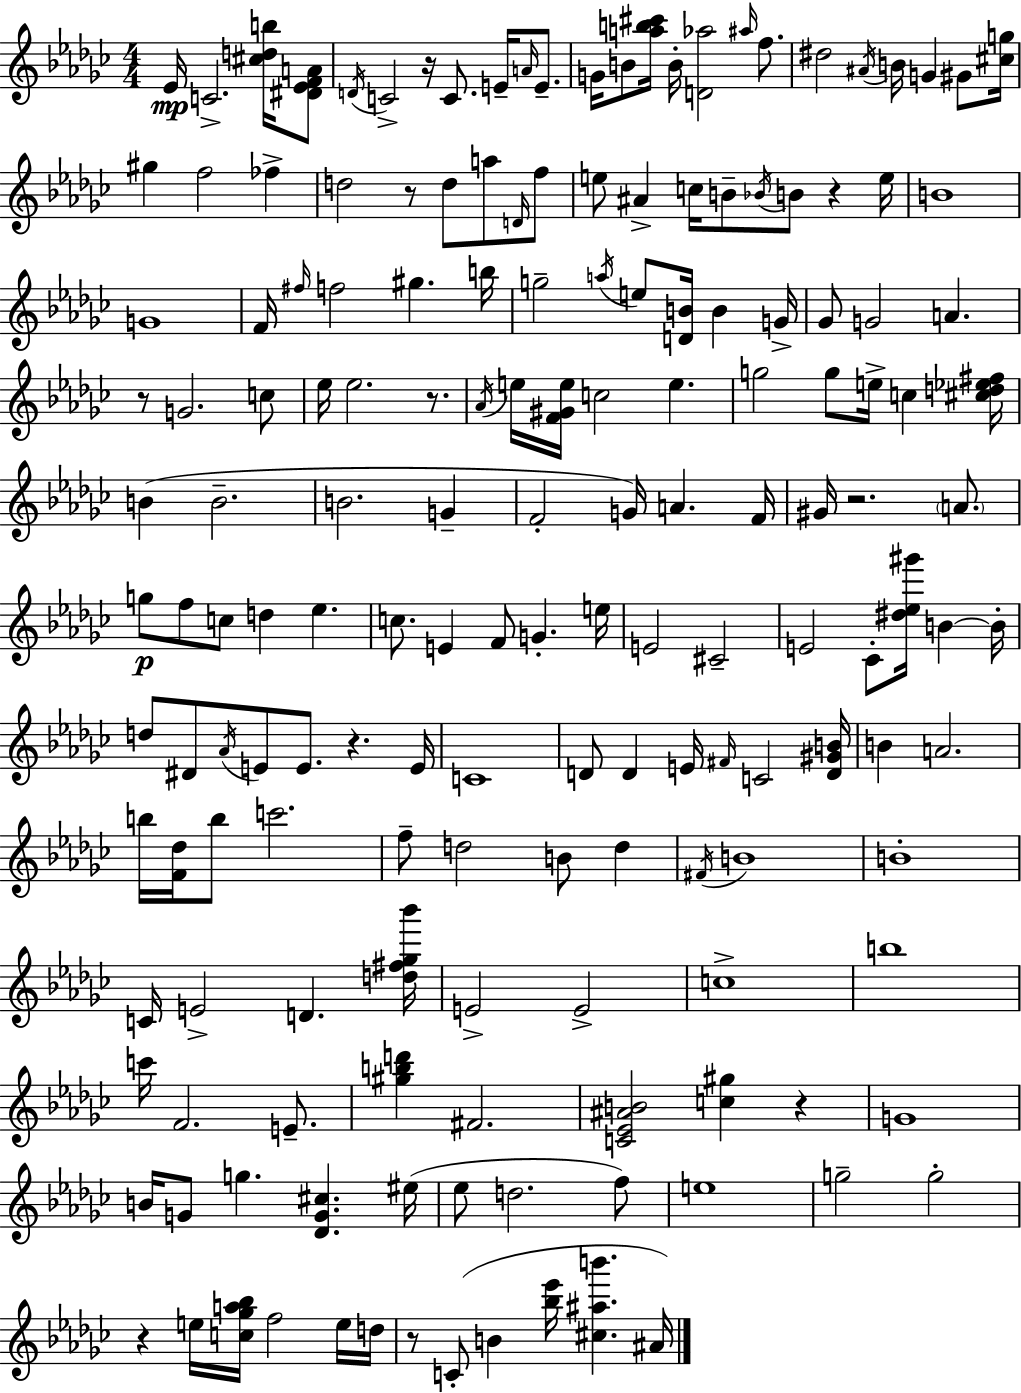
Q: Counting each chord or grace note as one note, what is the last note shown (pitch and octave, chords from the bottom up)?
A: A#4